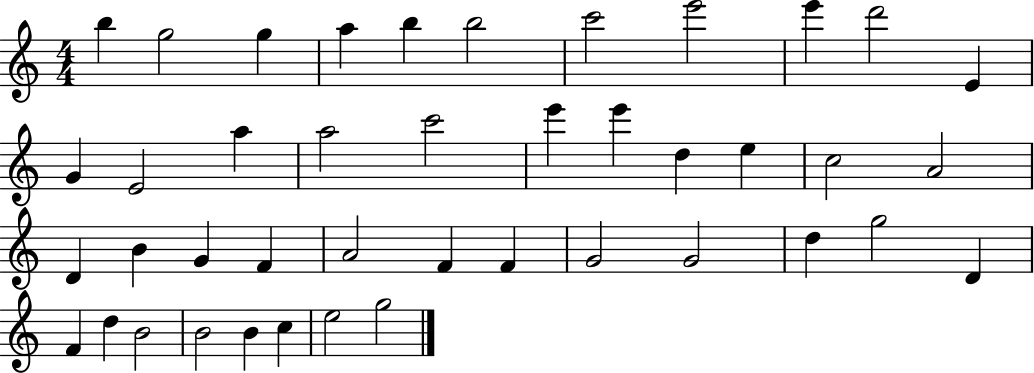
B5/q G5/h G5/q A5/q B5/q B5/h C6/h E6/h E6/q D6/h E4/q G4/q E4/h A5/q A5/h C6/h E6/q E6/q D5/q E5/q C5/h A4/h D4/q B4/q G4/q F4/q A4/h F4/q F4/q G4/h G4/h D5/q G5/h D4/q F4/q D5/q B4/h B4/h B4/q C5/q E5/h G5/h